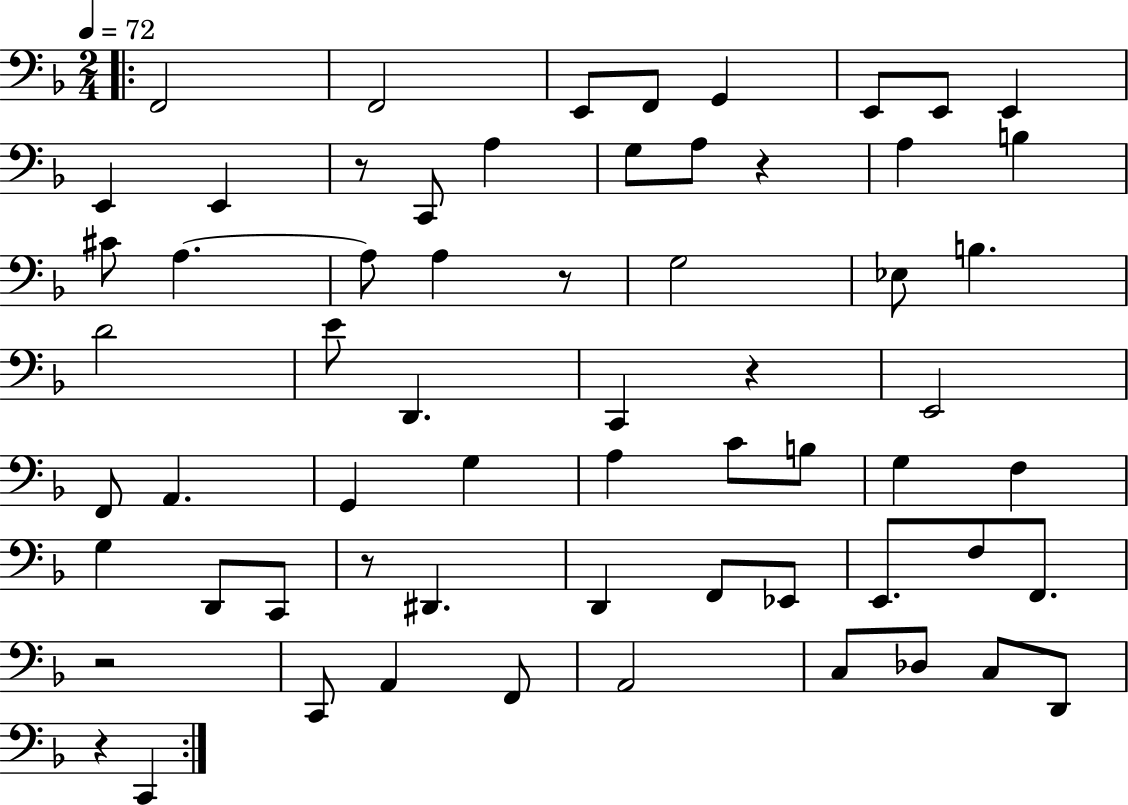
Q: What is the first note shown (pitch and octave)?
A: F2